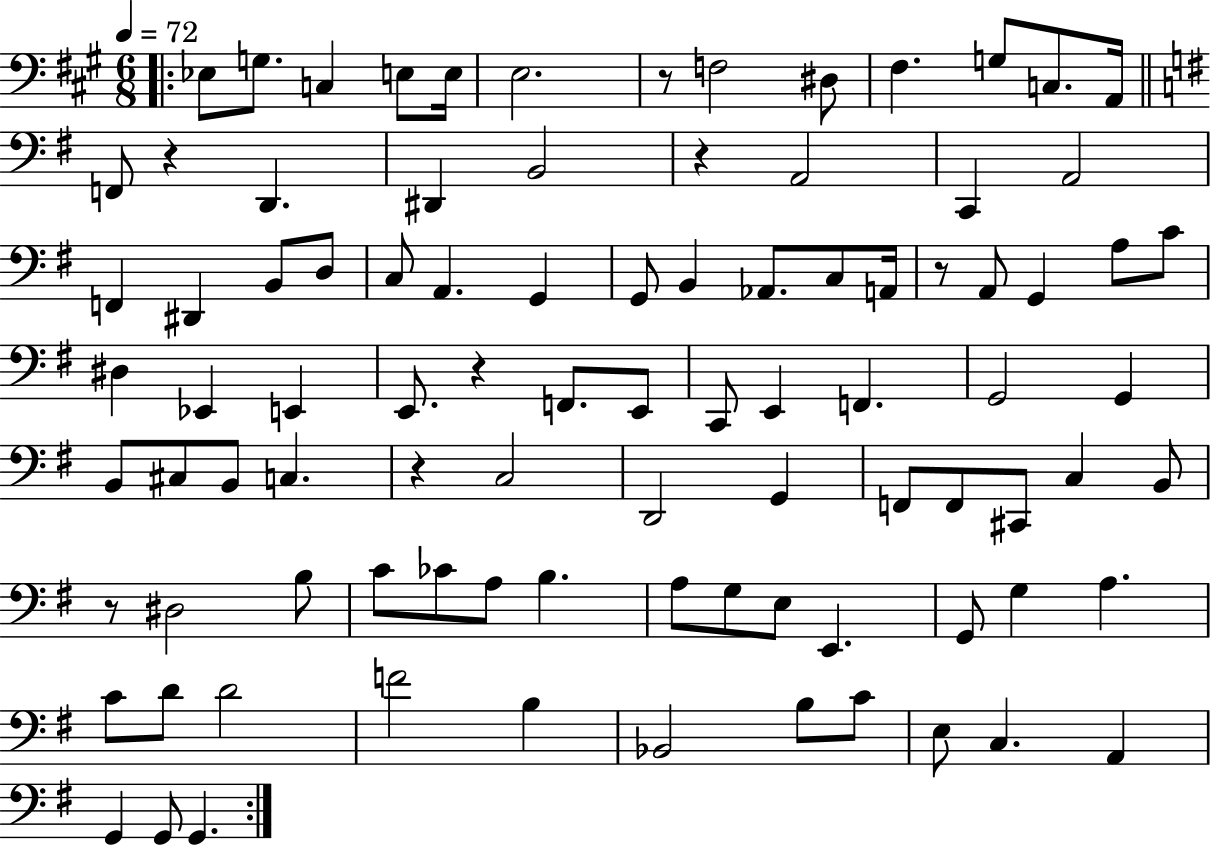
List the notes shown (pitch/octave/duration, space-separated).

Eb3/e G3/e. C3/q E3/e E3/s E3/h. R/e F3/h D#3/e F#3/q. G3/e C3/e. A2/s F2/e R/q D2/q. D#2/q B2/h R/q A2/h C2/q A2/h F2/q D#2/q B2/e D3/e C3/e A2/q. G2/q G2/e B2/q Ab2/e. C3/e A2/s R/e A2/e G2/q A3/e C4/e D#3/q Eb2/q E2/q E2/e. R/q F2/e. E2/e C2/e E2/q F2/q. G2/h G2/q B2/e C#3/e B2/e C3/q. R/q C3/h D2/h G2/q F2/e F2/e C#2/e C3/q B2/e R/e D#3/h B3/e C4/e Cb4/e A3/e B3/q. A3/e G3/e E3/e E2/q. G2/e G3/q A3/q. C4/e D4/e D4/h F4/h B3/q Bb2/h B3/e C4/e E3/e C3/q. A2/q G2/q G2/e G2/q.